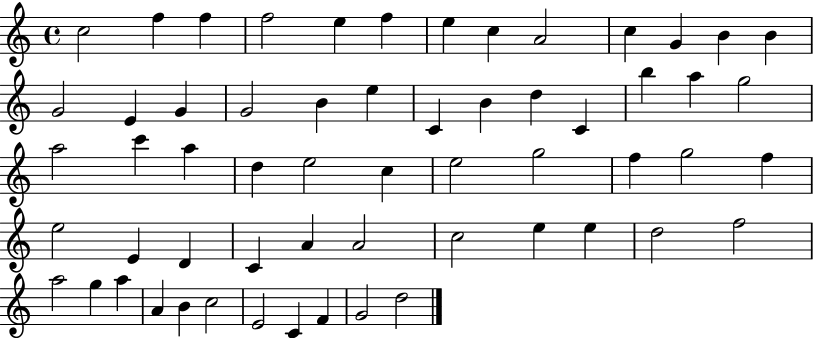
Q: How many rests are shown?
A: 0